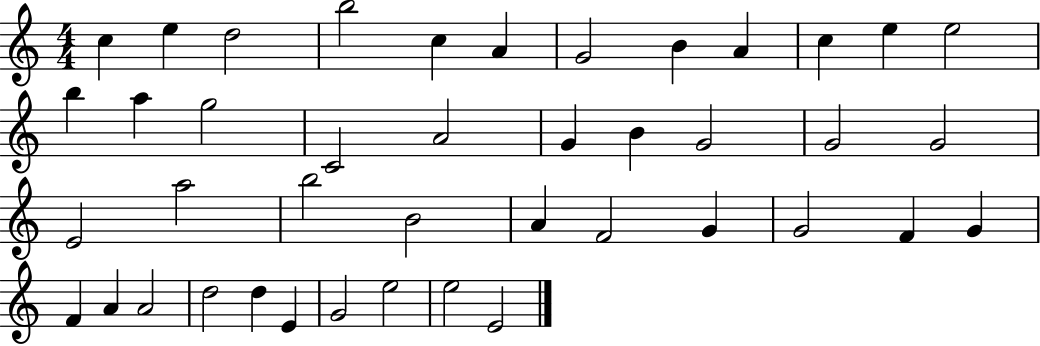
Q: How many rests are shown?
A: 0